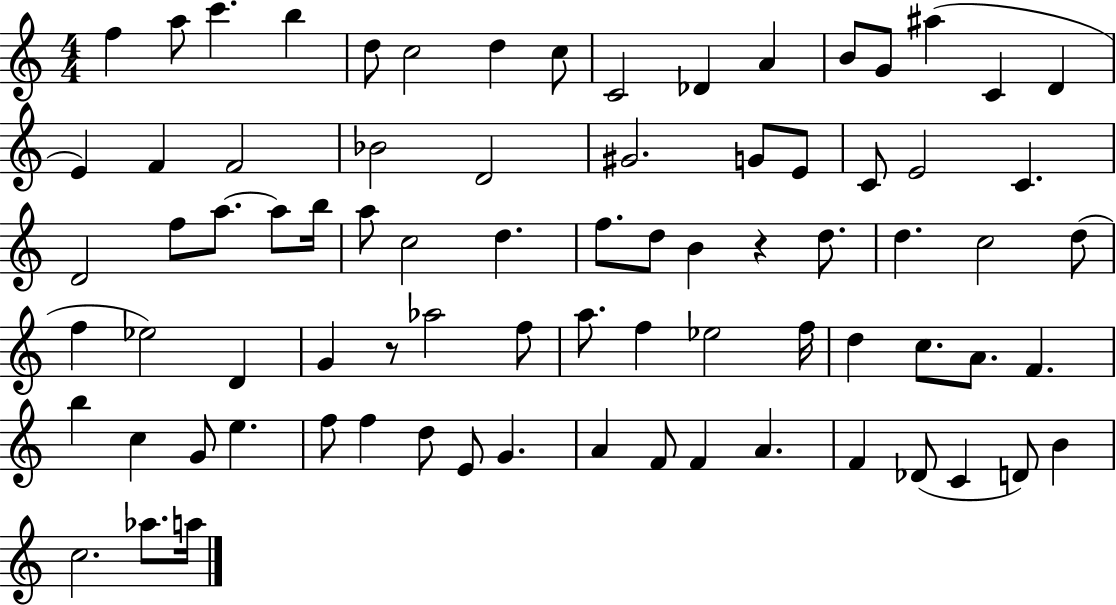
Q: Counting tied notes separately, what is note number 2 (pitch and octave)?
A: A5